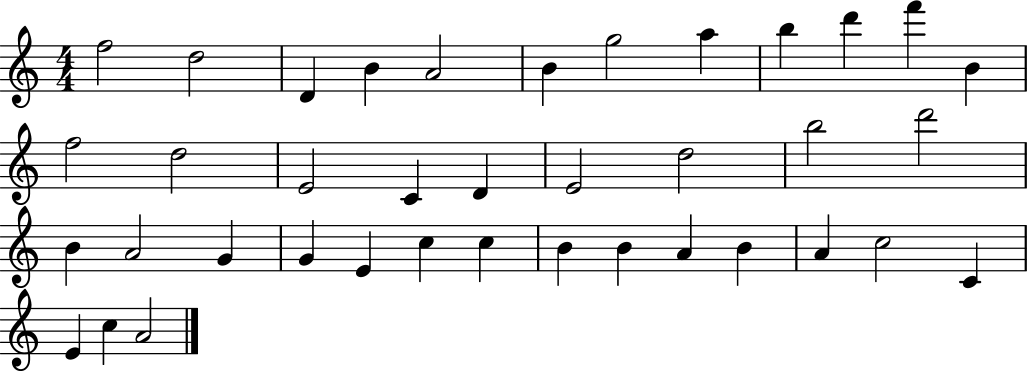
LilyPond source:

{
  \clef treble
  \numericTimeSignature
  \time 4/4
  \key c \major
  f''2 d''2 | d'4 b'4 a'2 | b'4 g''2 a''4 | b''4 d'''4 f'''4 b'4 | \break f''2 d''2 | e'2 c'4 d'4 | e'2 d''2 | b''2 d'''2 | \break b'4 a'2 g'4 | g'4 e'4 c''4 c''4 | b'4 b'4 a'4 b'4 | a'4 c''2 c'4 | \break e'4 c''4 a'2 | \bar "|."
}